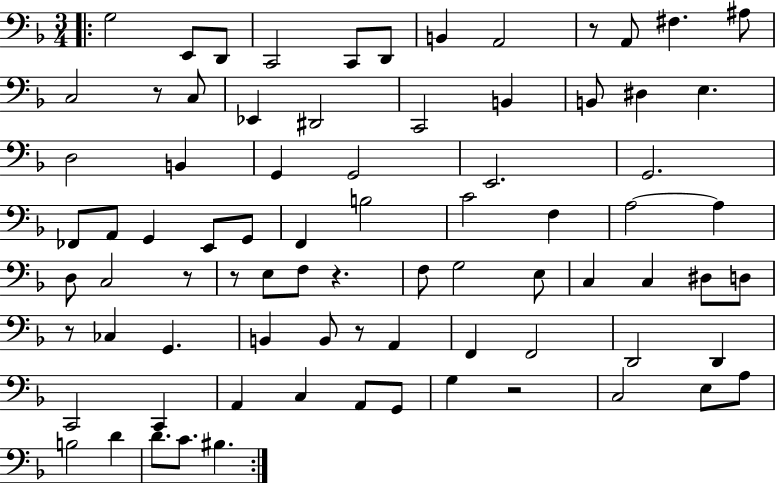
G3/h E2/e D2/e C2/h C2/e D2/e B2/q A2/h R/e A2/e F#3/q. A#3/e C3/h R/e C3/e Eb2/q D#2/h C2/h B2/q B2/e D#3/q E3/q. D3/h B2/q G2/q G2/h E2/h. G2/h. Fb2/e A2/e G2/q E2/e G2/e F2/q B3/h C4/h F3/q A3/h A3/q D3/e C3/h R/e R/e E3/e F3/e R/q. F3/e G3/h E3/e C3/q C3/q D#3/e D3/e R/e Cb3/q G2/q. B2/q B2/e R/e A2/q F2/q F2/h D2/h D2/q C2/h C2/q A2/q C3/q A2/e G2/e G3/q R/h C3/h E3/e A3/e B3/h D4/q D4/e. C4/e. B#3/q.